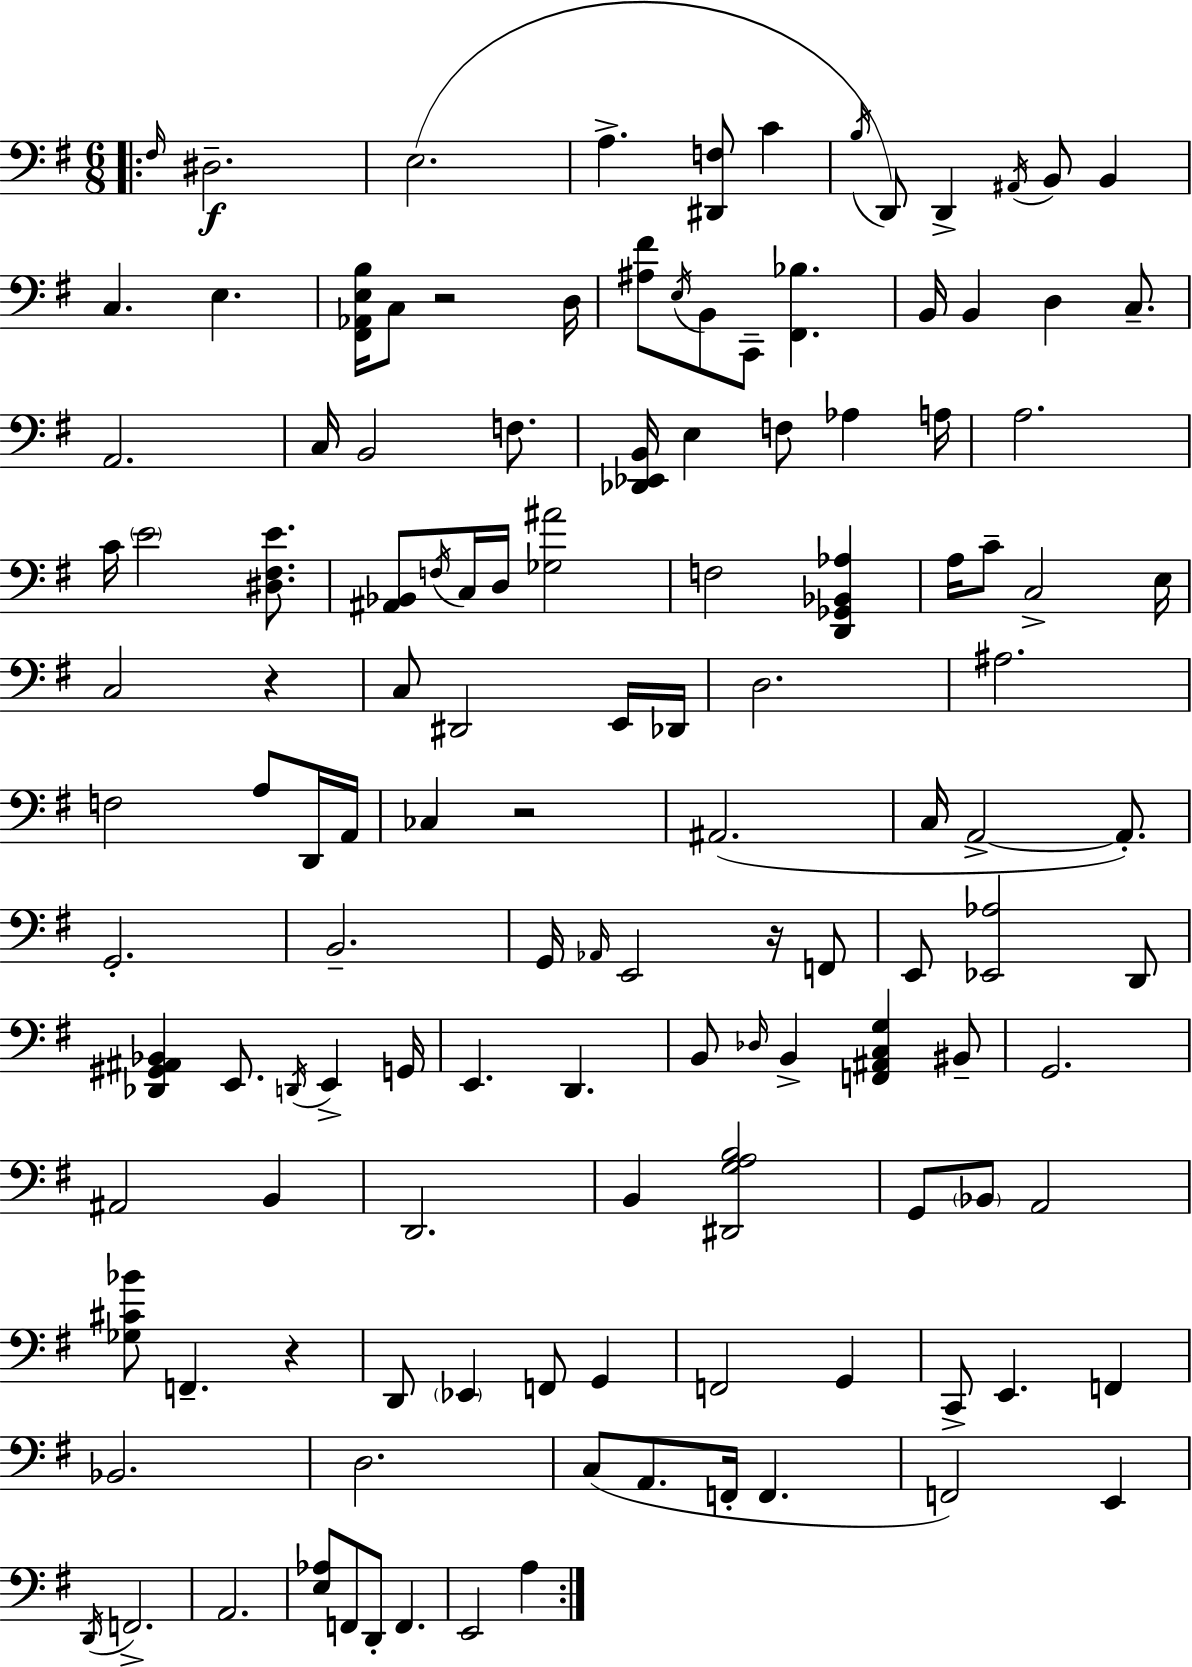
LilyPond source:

{
  \clef bass
  \numericTimeSignature
  \time 6/8
  \key g \major
  \repeat volta 2 { \bar ".|:" \grace { fis16 }\f dis2.-- | e2.( | a4.-> <dis, f>8 c'4 | \acciaccatura { b16 }) d,8 d,4-> \acciaccatura { ais,16 } b,8 b,4 | \break c4. e4. | <fis, aes, e b>16 c8 r2 d16 | <ais fis'>8 \acciaccatura { e16 } b,8 c,8-- <fis, bes>4. | b,16 b,4 d4 c8.-- | \break a,2. | c16 b,2 f8. | <des, ees, b,>16 e4 f8 aes4 a16 | a2. | \break c'16 \parenthesize e'2 <dis fis e'>8. | <ais, bes,>8 \acciaccatura { f16 } c16 d16 <ges ais'>2 | f2 <d, ges, bes, aes>4 | a16 c'8-- c2-> e16 | \break c2 r4 | c8 dis,2 e,16 des,16 | d2. | ais2. | \break f2 a8 d,16 a,16 | ces4 r2 | ais,2.( | c16 a,2->~ a,8.-.) | \break g,2.-. | b,2.-- | g,16 \grace { aes,16 } e,2 r16 f,8 | e,8 <ees, aes>2 d,8 | \break <des, gis, ais, bes,>4 e,8. \acciaccatura { d,16 } e,4-> g,16 | e,4. d,4. | b,8 \grace { des16 } b,4-> <f, ais, c g>4 bis,8-- | g,2. | \break ais,2 b,4 | d,2. | b,4 <dis, g a b>2 | g,8 \parenthesize bes,8 a,2 | \break <ges cis' bes'>8 f,4.-- r4 | d,8 \parenthesize ees,4 f,8 g,4 | f,2 g,4 | c,8-> e,4. f,4 | \break bes,2. | d2. | c8( a,8. f,16-. f,4. | f,2) e,4 | \break \acciaccatura { d,16 } f,2.-> | a,2. | <e aes>8 f,8 d,8-. f,4. | e,2 a4 | \break }
}